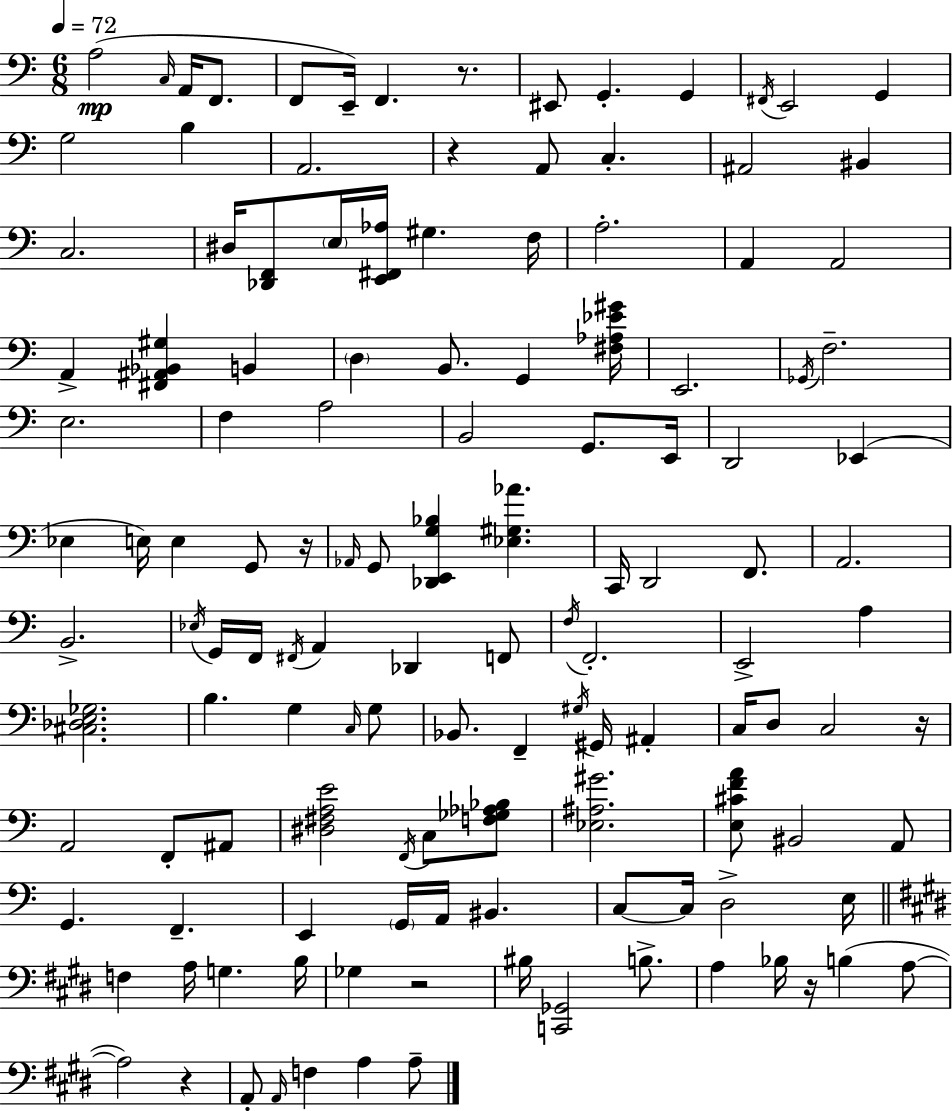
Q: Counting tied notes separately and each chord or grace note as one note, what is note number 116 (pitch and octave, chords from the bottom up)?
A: Bb3